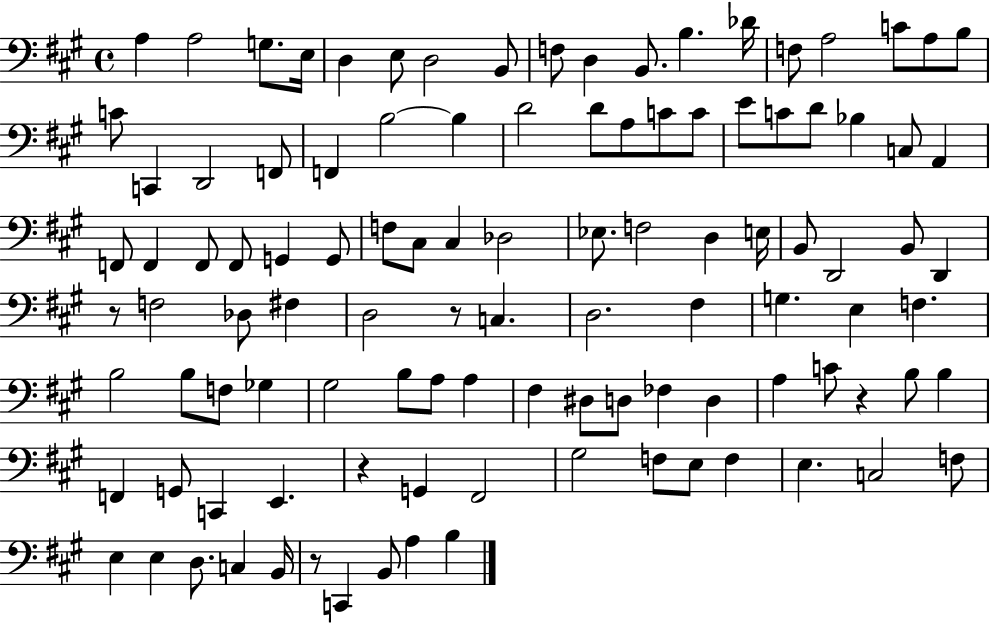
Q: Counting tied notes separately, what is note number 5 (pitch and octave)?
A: D3